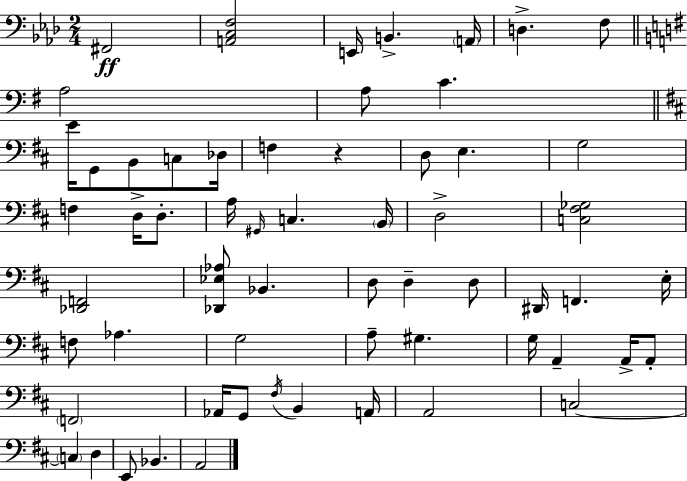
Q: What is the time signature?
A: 2/4